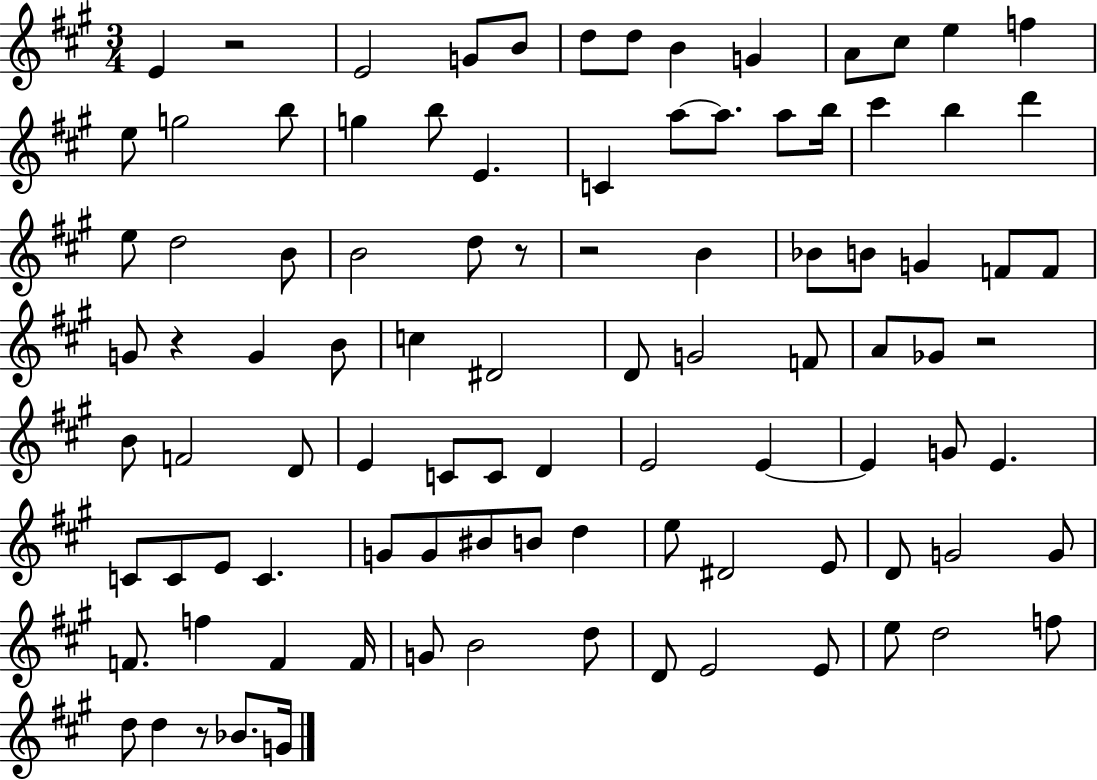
E4/q R/h E4/h G4/e B4/e D5/e D5/e B4/q G4/q A4/e C#5/e E5/q F5/q E5/e G5/h B5/e G5/q B5/e E4/q. C4/q A5/e A5/e. A5/e B5/s C#6/q B5/q D6/q E5/e D5/h B4/e B4/h D5/e R/e R/h B4/q Bb4/e B4/e G4/q F4/e F4/e G4/e R/q G4/q B4/e C5/q D#4/h D4/e G4/h F4/e A4/e Gb4/e R/h B4/e F4/h D4/e E4/q C4/e C4/e D4/q E4/h E4/q E4/q G4/e E4/q. C4/e C4/e E4/e C4/q. G4/e G4/e B#4/e B4/e D5/q E5/e D#4/h E4/e D4/e G4/h G4/e F4/e. F5/q F4/q F4/s G4/e B4/h D5/e D4/e E4/h E4/e E5/e D5/h F5/e D5/e D5/q R/e Bb4/e. G4/s